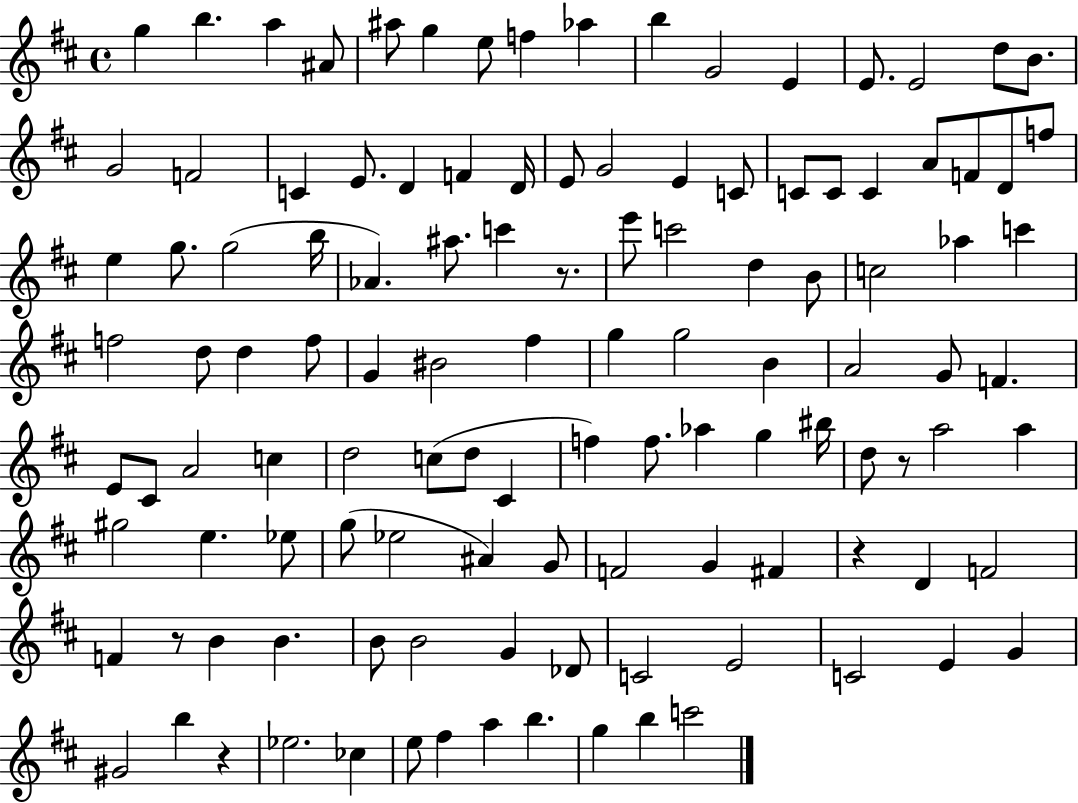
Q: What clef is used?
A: treble